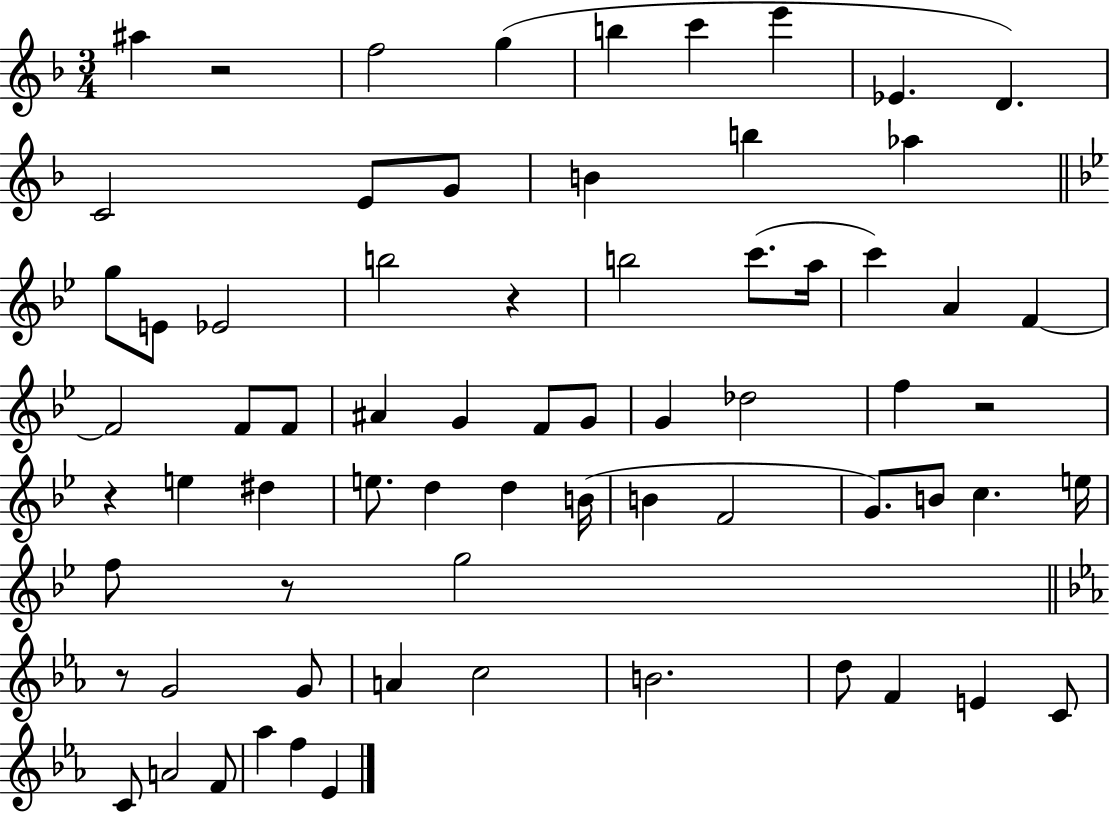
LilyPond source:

{
  \clef treble
  \numericTimeSignature
  \time 3/4
  \key f \major
  ais''4 r2 | f''2 g''4( | b''4 c'''4 e'''4 | ees'4. d'4.) | \break c'2 e'8 g'8 | b'4 b''4 aes''4 | \bar "||" \break \key g \minor g''8 e'8 ees'2 | b''2 r4 | b''2 c'''8.( a''16 | c'''4) a'4 f'4~ | \break f'2 f'8 f'8 | ais'4 g'4 f'8 g'8 | g'4 des''2 | f''4 r2 | \break r4 e''4 dis''4 | e''8. d''4 d''4 b'16( | b'4 f'2 | g'8.) b'8 c''4. e''16 | \break f''8 r8 g''2 | \bar "||" \break \key ees \major r8 g'2 g'8 | a'4 c''2 | b'2. | d''8 f'4 e'4 c'8 | \break c'8 a'2 f'8 | aes''4 f''4 ees'4 | \bar "|."
}